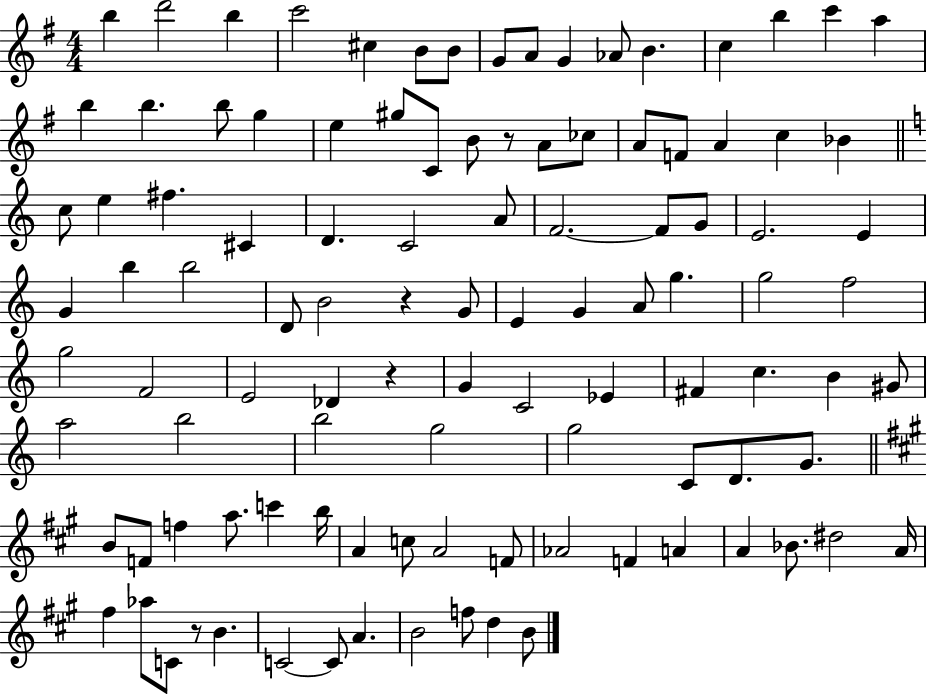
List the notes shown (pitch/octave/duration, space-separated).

B5/q D6/h B5/q C6/h C#5/q B4/e B4/e G4/e A4/e G4/q Ab4/e B4/q. C5/q B5/q C6/q A5/q B5/q B5/q. B5/e G5/q E5/q G#5/e C4/e B4/e R/e A4/e Cb5/e A4/e F4/e A4/q C5/q Bb4/q C5/e E5/q F#5/q. C#4/q D4/q. C4/h A4/e F4/h. F4/e G4/e E4/h. E4/q G4/q B5/q B5/h D4/e B4/h R/q G4/e E4/q G4/q A4/e G5/q. G5/h F5/h G5/h F4/h E4/h Db4/q R/q G4/q C4/h Eb4/q F#4/q C5/q. B4/q G#4/e A5/h B5/h B5/h G5/h G5/h C4/e D4/e. G4/e. B4/e F4/e F5/q A5/e. C6/q B5/s A4/q C5/e A4/h F4/e Ab4/h F4/q A4/q A4/q Bb4/e. D#5/h A4/s F#5/q Ab5/e C4/e R/e B4/q. C4/h C4/e A4/q. B4/h F5/e D5/q B4/e